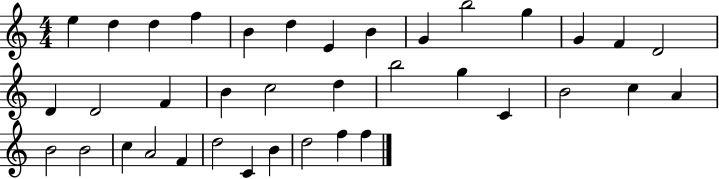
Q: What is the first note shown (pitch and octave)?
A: E5